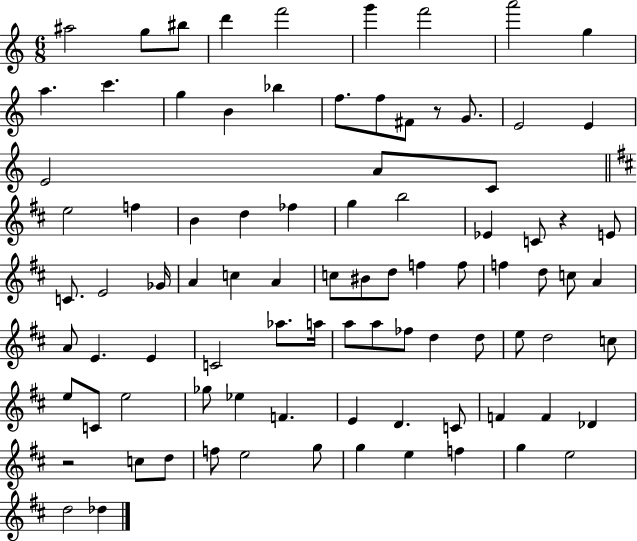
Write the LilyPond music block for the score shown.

{
  \clef treble
  \numericTimeSignature
  \time 6/8
  \key c \major
  ais''2 g''8 bis''8 | d'''4 f'''2 | g'''4 f'''2 | a'''2 g''4 | \break a''4. c'''4. | g''4 b'4 bes''4 | f''8. f''8 fis'8 r8 g'8. | e'2 e'4 | \break e'2 a'8 c'8 | \bar "||" \break \key d \major e''2 f''4 | b'4 d''4 fes''4 | g''4 b''2 | ees'4 c'8 r4 e'8 | \break c'8. e'2 ges'16 | a'4 c''4 a'4 | c''8 bis'8 d''8 f''4 f''8 | f''4 d''8 c''8 a'4 | \break a'8 e'4. e'4 | c'2 aes''8. a''16 | a''8 a''8 fes''8 d''4 d''8 | e''8 d''2 c''8 | \break e''8 c'8 e''2 | ges''8 ees''4 f'4. | e'4 d'4. c'8 | f'4 f'4 des'4 | \break r2 c''8 d''8 | f''8 e''2 g''8 | g''4 e''4 f''4 | g''4 e''2 | \break d''2 des''4 | \bar "|."
}